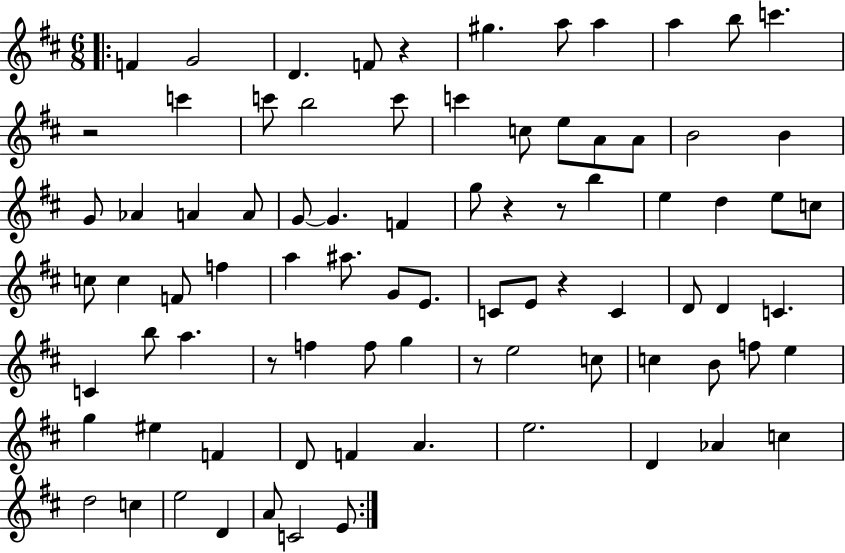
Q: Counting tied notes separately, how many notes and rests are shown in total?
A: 84